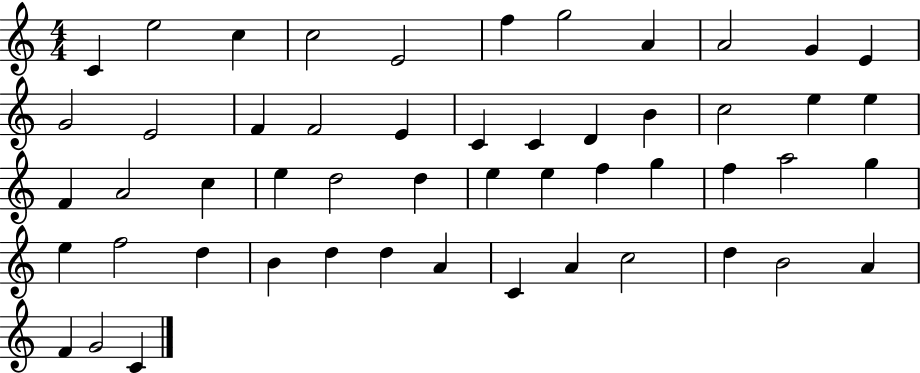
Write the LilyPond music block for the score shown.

{
  \clef treble
  \numericTimeSignature
  \time 4/4
  \key c \major
  c'4 e''2 c''4 | c''2 e'2 | f''4 g''2 a'4 | a'2 g'4 e'4 | \break g'2 e'2 | f'4 f'2 e'4 | c'4 c'4 d'4 b'4 | c''2 e''4 e''4 | \break f'4 a'2 c''4 | e''4 d''2 d''4 | e''4 e''4 f''4 g''4 | f''4 a''2 g''4 | \break e''4 f''2 d''4 | b'4 d''4 d''4 a'4 | c'4 a'4 c''2 | d''4 b'2 a'4 | \break f'4 g'2 c'4 | \bar "|."
}